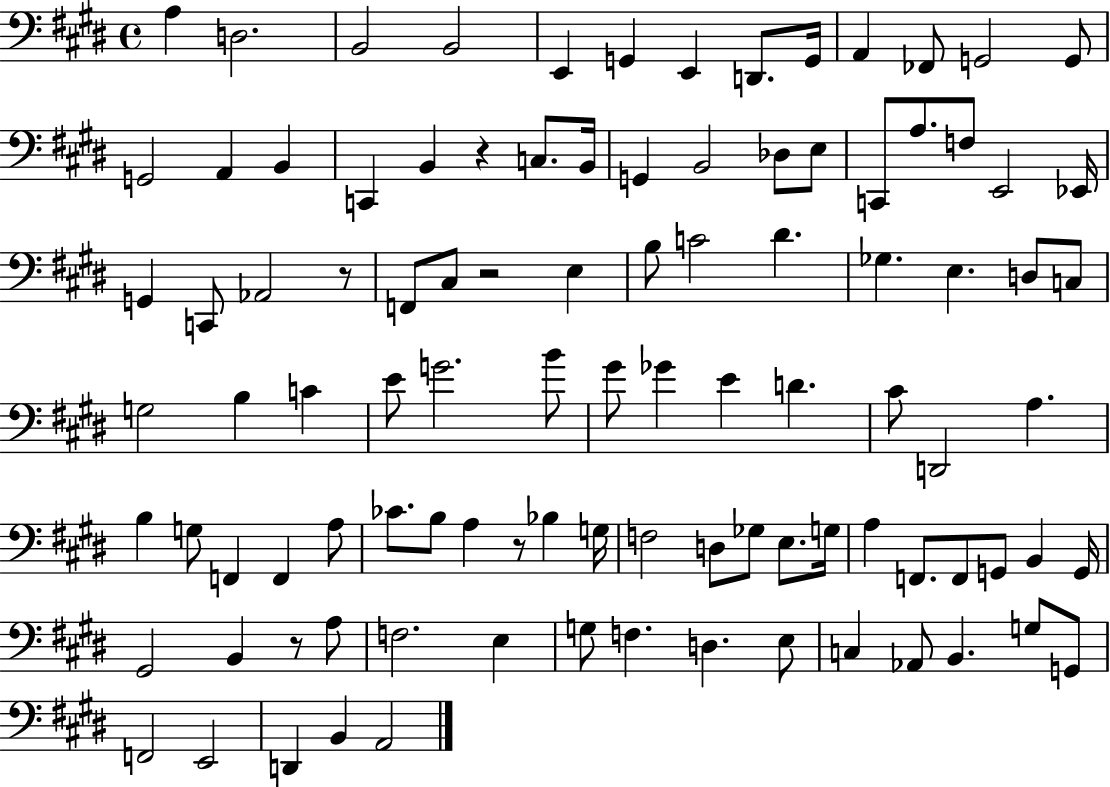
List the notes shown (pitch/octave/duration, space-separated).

A3/q D3/h. B2/h B2/h E2/q G2/q E2/q D2/e. G2/s A2/q Fb2/e G2/h G2/e G2/h A2/q B2/q C2/q B2/q R/q C3/e. B2/s G2/q B2/h Db3/e E3/e C2/e A3/e. F3/e E2/h Eb2/s G2/q C2/e Ab2/h R/e F2/e C#3/e R/h E3/q B3/e C4/h D#4/q. Gb3/q. E3/q. D3/e C3/e G3/h B3/q C4/q E4/e G4/h. B4/e G#4/e Gb4/q E4/q D4/q. C#4/e D2/h A3/q. B3/q G3/e F2/q F2/q A3/e Cb4/e. B3/e A3/q R/e Bb3/q G3/s F3/h D3/e Gb3/e E3/e. G3/s A3/q F2/e. F2/e G2/e B2/q G2/s G#2/h B2/q R/e A3/e F3/h. E3/q G3/e F3/q. D3/q. E3/e C3/q Ab2/e B2/q. G3/e G2/e F2/h E2/h D2/q B2/q A2/h